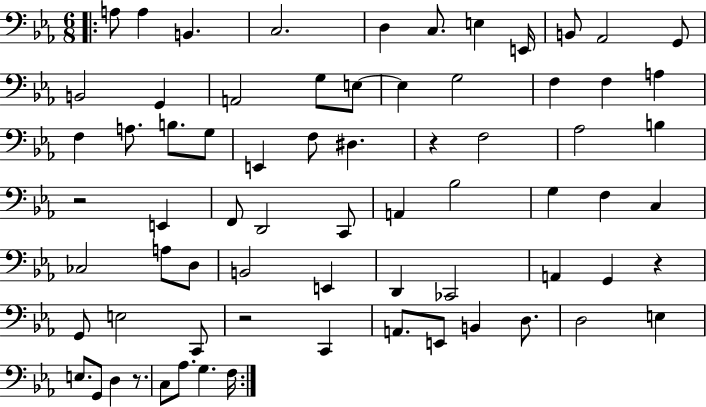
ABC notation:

X:1
T:
M:6/8
L:1/8
K:Eb clef=bass
|: =A, =A,2 =B,,3 | C,6 | D,2 C,3/2 =E,2 =E,,/2 | =B,, A,,4 G,, |
=B,,4 G,,2 | =A,,4 G, =E,- | =E,2 G,4 | F,2 F,2 =A,2 |
F,2 =A,3/2 =B,3/2 G, | =E,,2 F, ^D,3 | z2 F,4 | A,4 =B,2 |
z4 =E,,2 | F,, D,,4 C,, | =A,,2 B,4 | G,2 F,2 C,2 |
_C,4 =A, D, | =B,,4 =E,,2 | D,,2 _C,,4 | =A,,2 G,,2 z2 |
G,, =E,4 C,, | z4 C,,2 | =A,,3/2 =E,, =B,,2 D,3/2 | D,4 =E,2 |
=E,3/2 G,, D,2 z3/2 | C, A,3/2 G,3 F,/2 :|